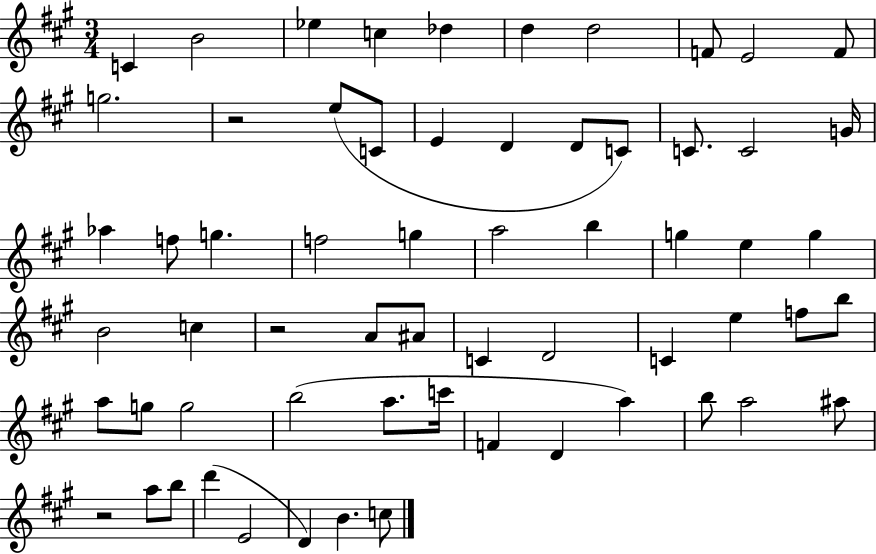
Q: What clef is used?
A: treble